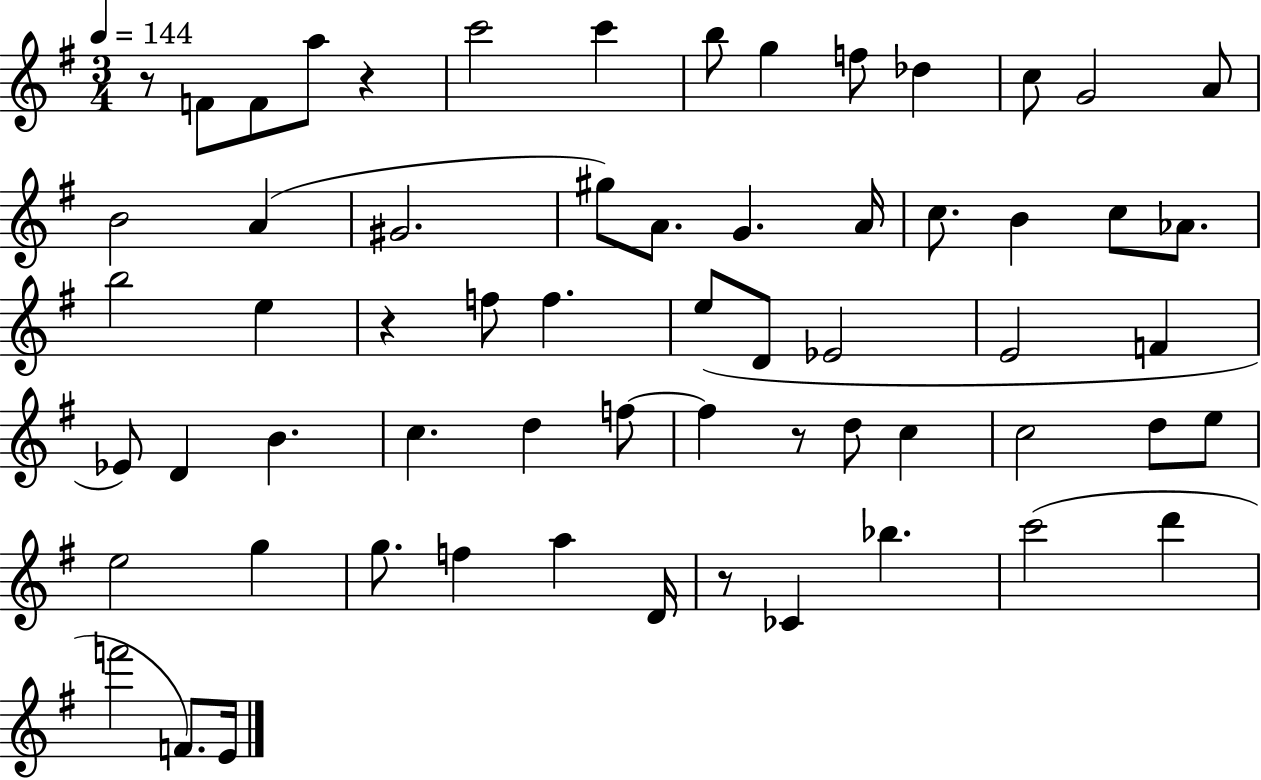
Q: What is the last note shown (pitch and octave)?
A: E4